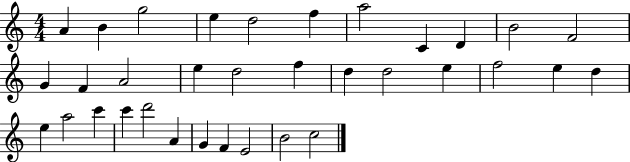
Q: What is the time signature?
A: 4/4